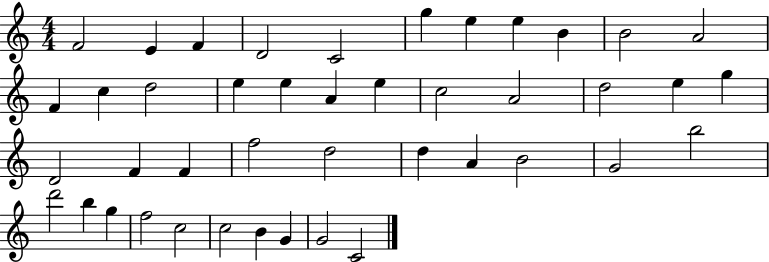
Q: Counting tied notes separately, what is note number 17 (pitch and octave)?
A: A4